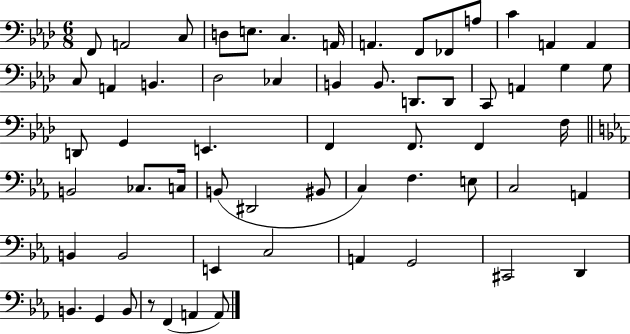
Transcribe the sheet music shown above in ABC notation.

X:1
T:
M:6/8
L:1/8
K:Ab clef=bass
F,, =A,,4 C, | =D, =E,3/2 C,3 =A,,/2 | =A,,3 F,, _F,, =A, | C2 =A,,2 =A,,2 |
C, =A,,2 =B,,3 | D,4 _C,2 | =B,,2 =B,,3/2 =D,,3/2 =D,, | C,, =A,,2 G,2 G, |
=D,, G,,2 =E,,3 | F,,2 F,,3/2 F,,2 F,/2 ||
K:Eb clef=bass
=B,,4 _C,3/2 =C,/2 | (=B,, ^D,,4 ^B,, | C,2) F,3 =E, | C,4 =A,,2 |
=B,,2 =B,,4 | =E,,2 C,4 | =A,,2 G,,4 | ^C,,4 D,,2 |
=B,,3 G,,2 =B,, | z (F,,2 =A,,2 =A,,) |]